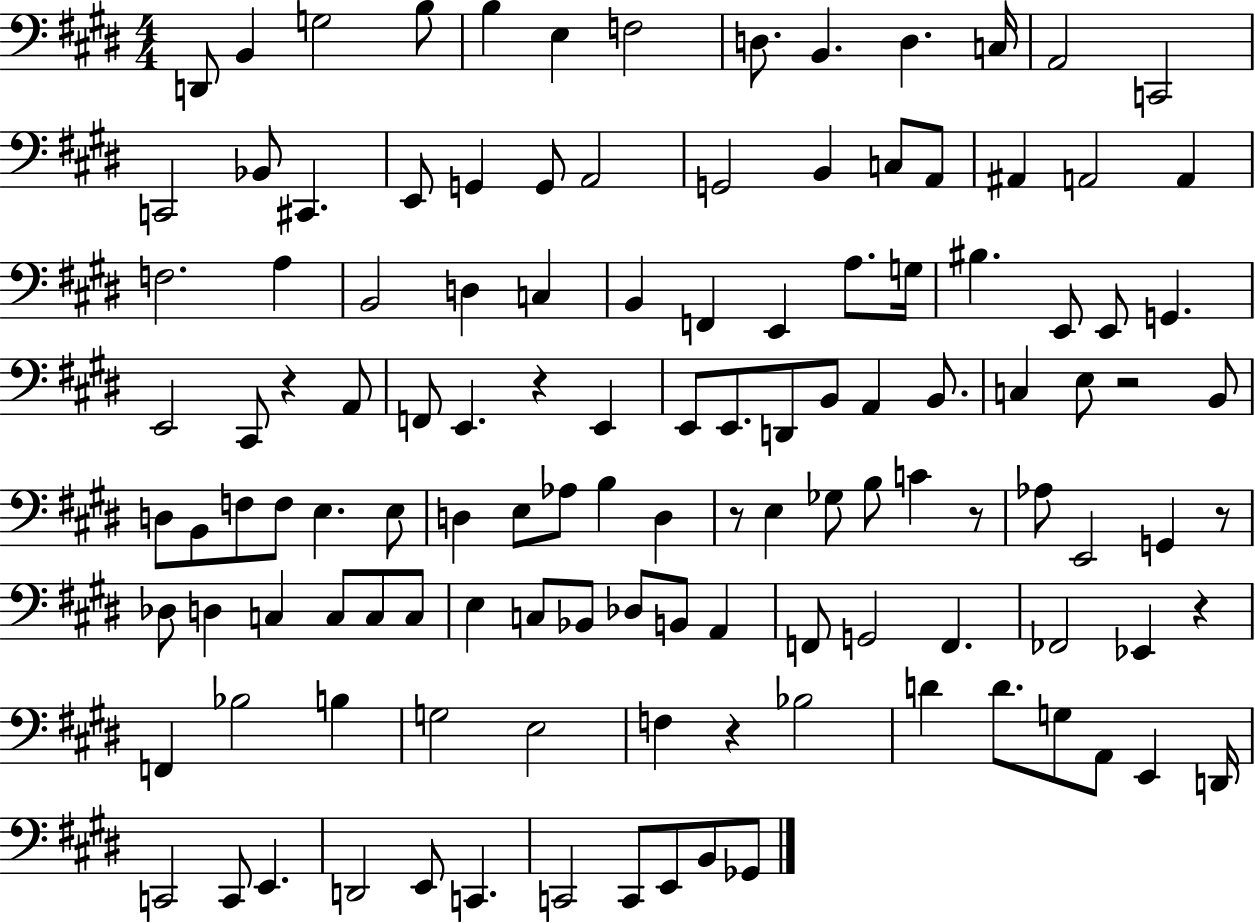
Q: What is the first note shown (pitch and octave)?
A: D2